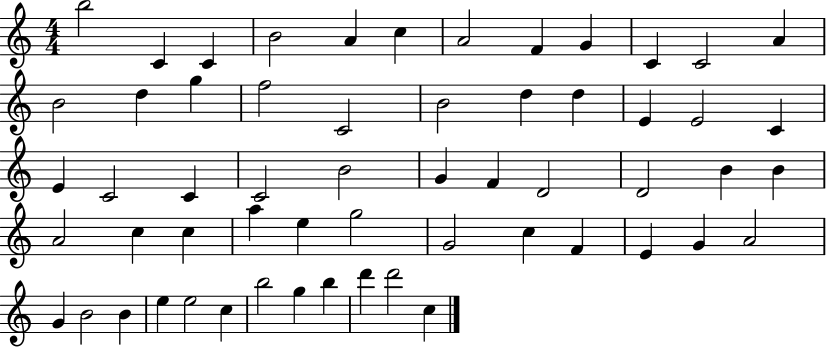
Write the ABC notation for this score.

X:1
T:
M:4/4
L:1/8
K:C
b4 C2 C2 | B4 A2 c2 | A4 F2 G2 | C2 C4 A2 |
B4 d2 g2 | f4 C4 | B4 d2 d2 | E2 E4 C2 |
E2 C4 C2 | C4 B4 | G2 F2 D4 | D4 B2 B2 |
A4 c2 c2 | a2 e2 g4 | G4 c2 F2 | E2 G2 A4 |
G2 B4 B2 | e2 e4 c2 | b4 g2 b2 | d'2 d'4 c2 |]